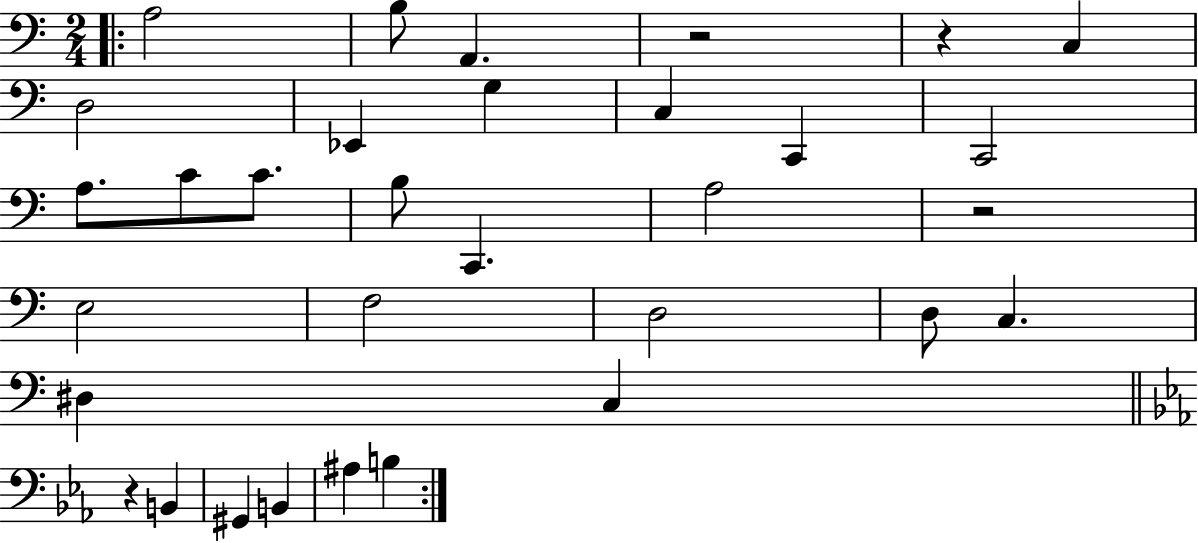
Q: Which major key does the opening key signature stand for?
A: C major